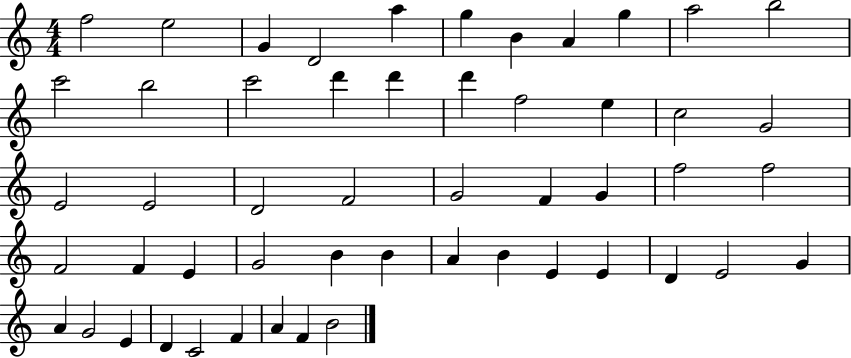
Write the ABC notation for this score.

X:1
T:
M:4/4
L:1/8
K:C
f4 e4 | G2 D4 a2 | g2 B2 A2 g2 | a4 b4 |
c'4 b4 | c'4 d'2 d'2 | d'2 f4 e2 | c4 G4 |
E4 E4 | D4 F4 | G4 F2 G2 | f4 f4 |
F4 F2 E2 | G4 B2 B2 | A2 B2 E2 E2 | D2 E4 G2 |
A2 G4 E2 | D2 C4 F2 | A2 F2 B4 |]